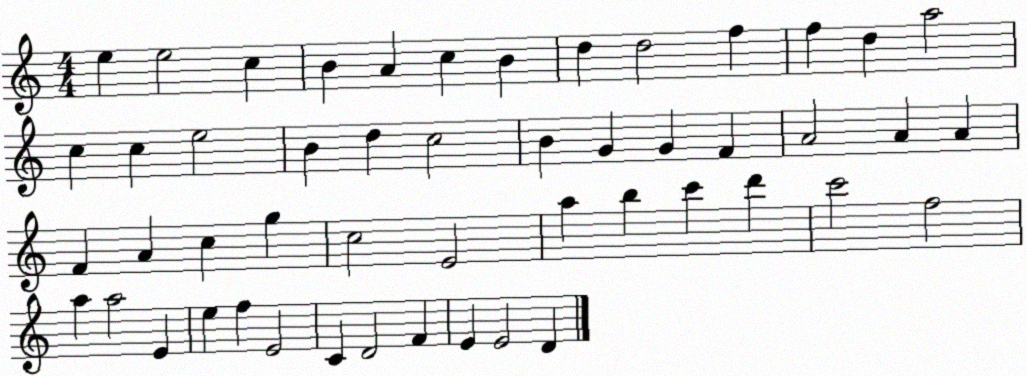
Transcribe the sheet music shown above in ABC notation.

X:1
T:
M:4/4
L:1/8
K:C
e2 e4 c2 | B2 A2 c2 B2 | d2 d4 f2 | f2 d2 a4 |
c2 c2 e4 | B2 d2 c4 | B2 G2 G2 F2 | A4 A2 A2 |
F2 A2 c2 g2 | c4 E4 | a2 b2 c'2 d'2 | c'4 f4 |
a2 a4 E2 | e2 f2 E4 | C2 D4 F2 | E2 E4 D2 |]